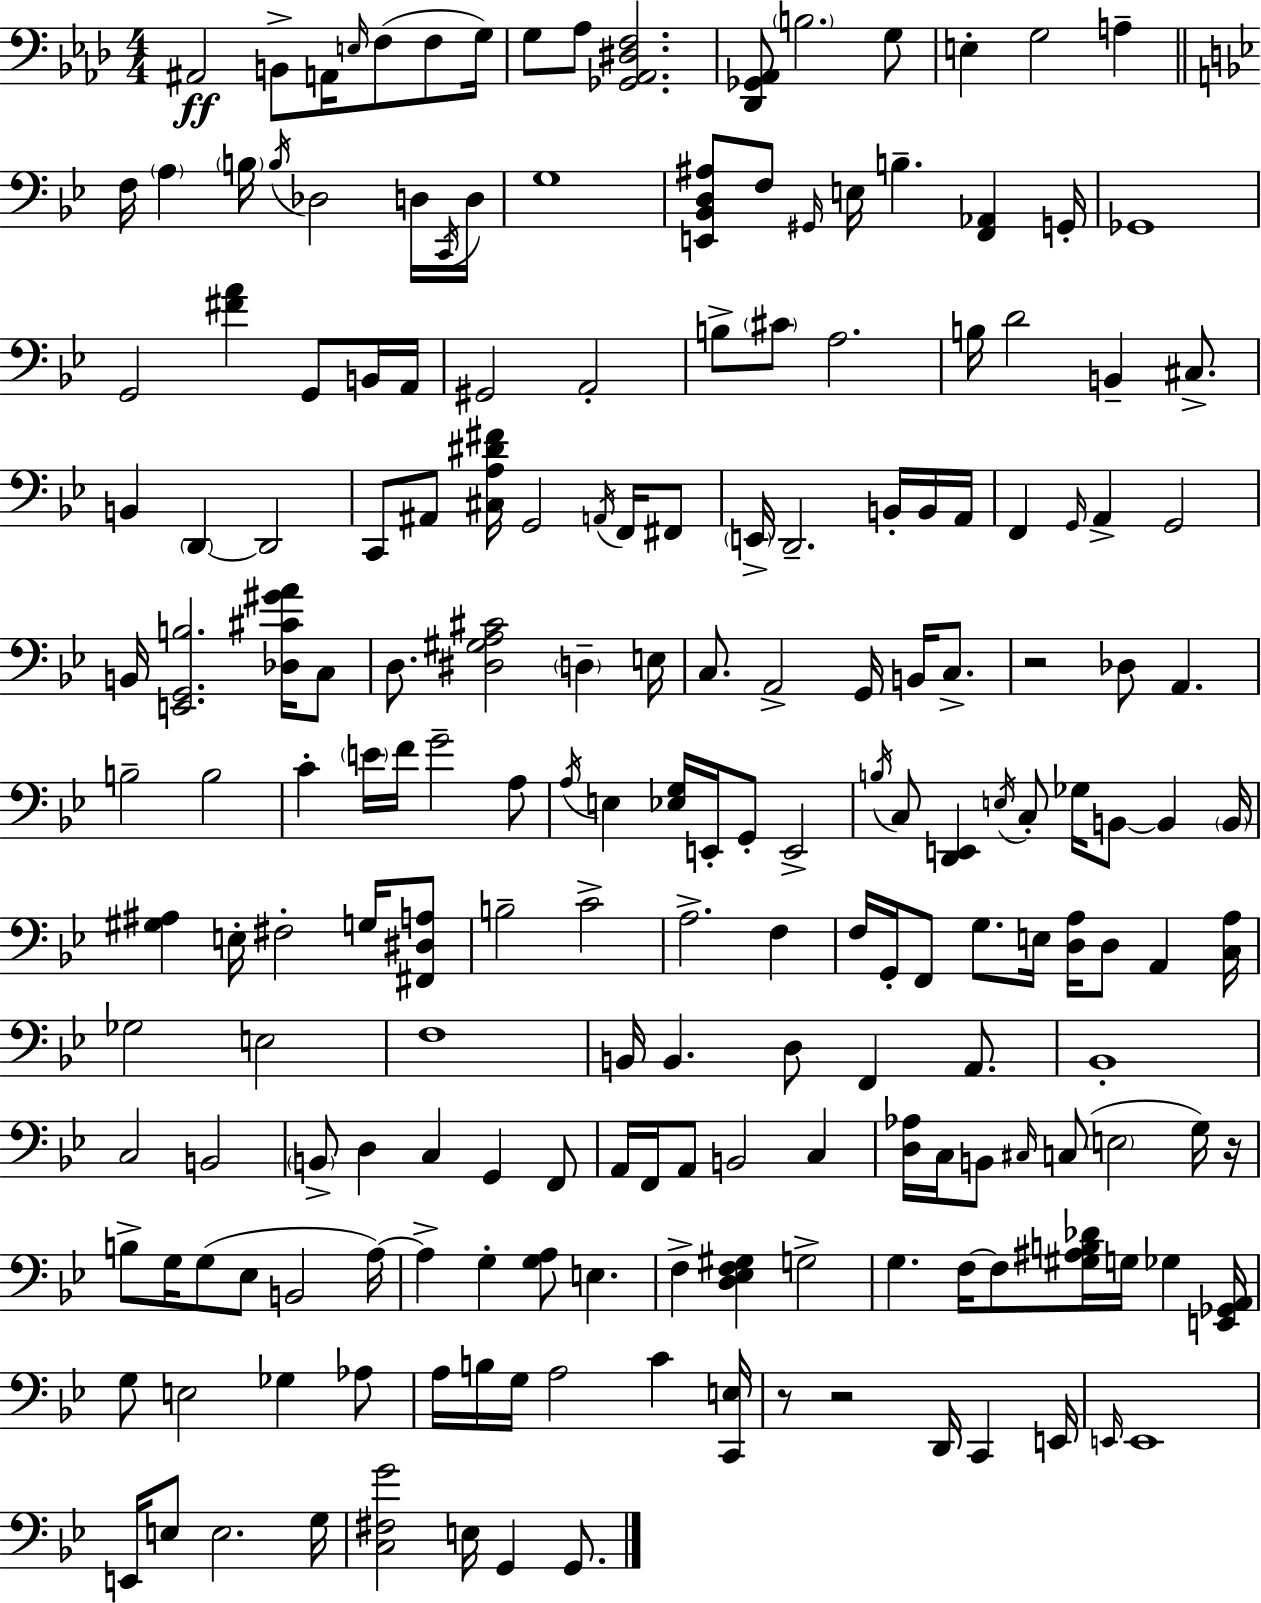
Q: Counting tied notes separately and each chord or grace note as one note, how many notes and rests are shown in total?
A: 196